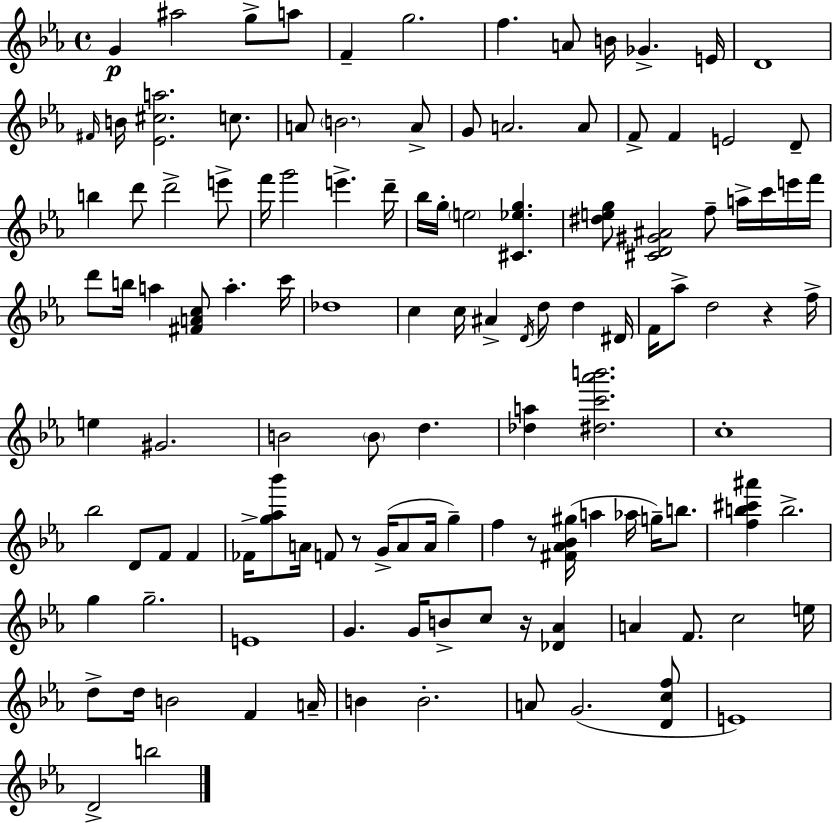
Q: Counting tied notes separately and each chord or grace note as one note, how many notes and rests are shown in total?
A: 120